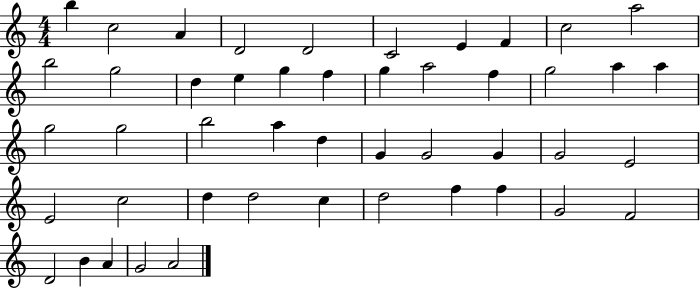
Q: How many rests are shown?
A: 0